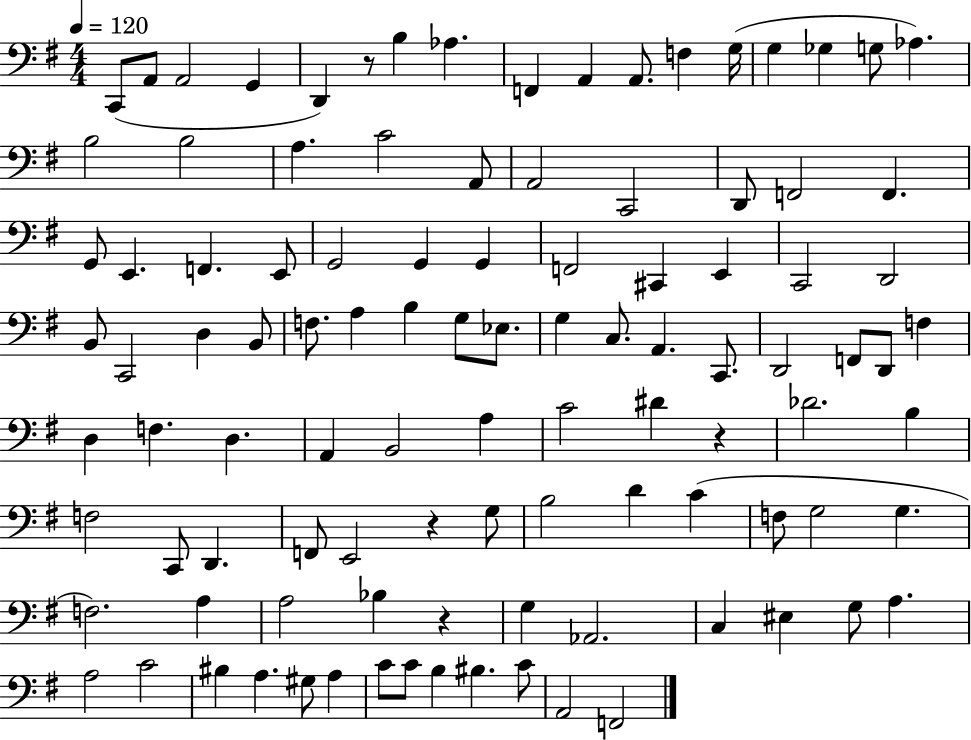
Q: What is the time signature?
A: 4/4